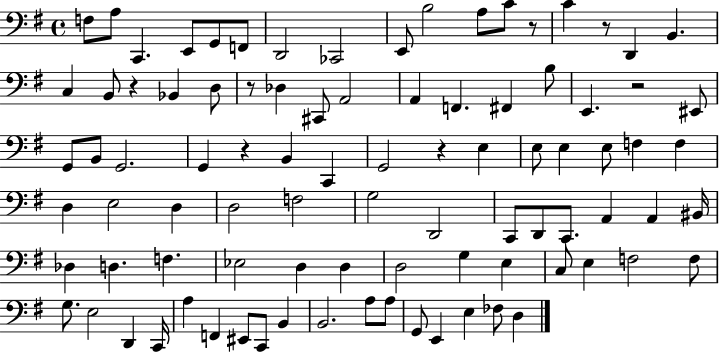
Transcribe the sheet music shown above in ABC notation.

X:1
T:
M:C
L:1/8
K:G clef=bass
=F, A, C,,3 E,, G,, =F,, | D,,4 _C,,4 | E,, B,4 A, C z | C2 z D,,2 B,,3 |
C,2 B,, z2 _B,,2 D, | z _D,2 ^C,, A,,4 | A,,2 =F,,3 ^F,,2 B, | E,,3 z4 ^E,, |
G,, B,, G,,6 | G,,2 z2 B,,2 C,,2 | G,,4 z2 E,2 | E, E,2 E, =F,2 =F,2 |
D,2 E,4 D,2 | D,4 =F,4 | G,4 D,,4 | C,, D,, C,,3/2 A,,2 A,,2 ^B,,/2 |
_D,2 =D,3 =F,3 | _E,4 D,2 D,2 | D,4 G,2 E,2 | C, E,2 =F,4 =F, |
G,3/2 E,4 D,,2 C,,/2 | A,2 =F,,2 ^E,, C,, B,,2 | B,,6 A, A, | G,, E,,2 E,2 _F, D,2 |]